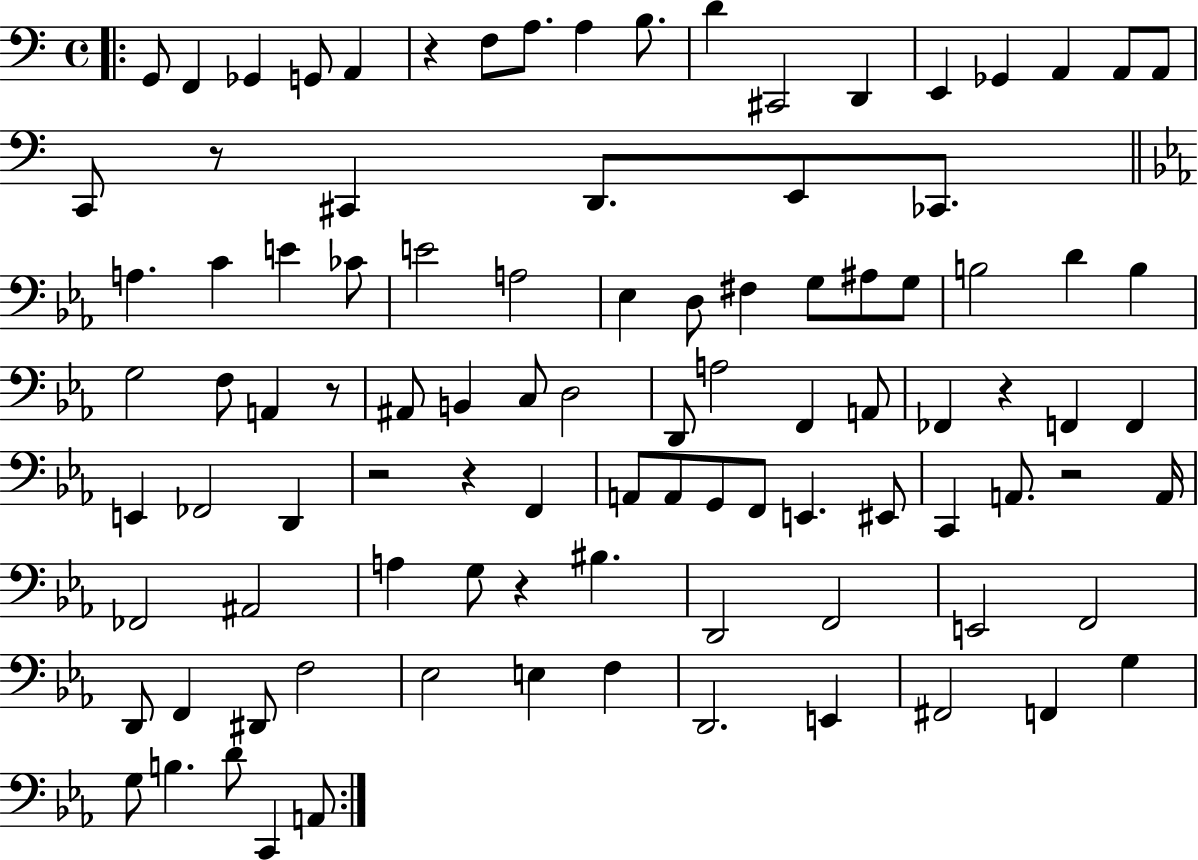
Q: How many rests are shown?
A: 8